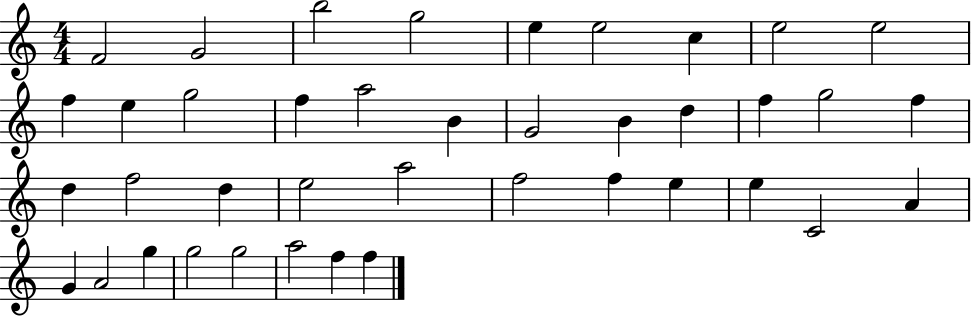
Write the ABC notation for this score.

X:1
T:
M:4/4
L:1/8
K:C
F4 G4 | b4 g4 | e2 e4 c2 | e4 e4 |
f2 e2 g4 | f2 a4 B2 | G4 B2 d2 | f2 g4 f2 |
d2 f4 d2 | e4 a4 | f4 f2 e2 | e2 C4 A2 |
G2 A4 g2 | g4 g4 | a4 f2 f2 |]